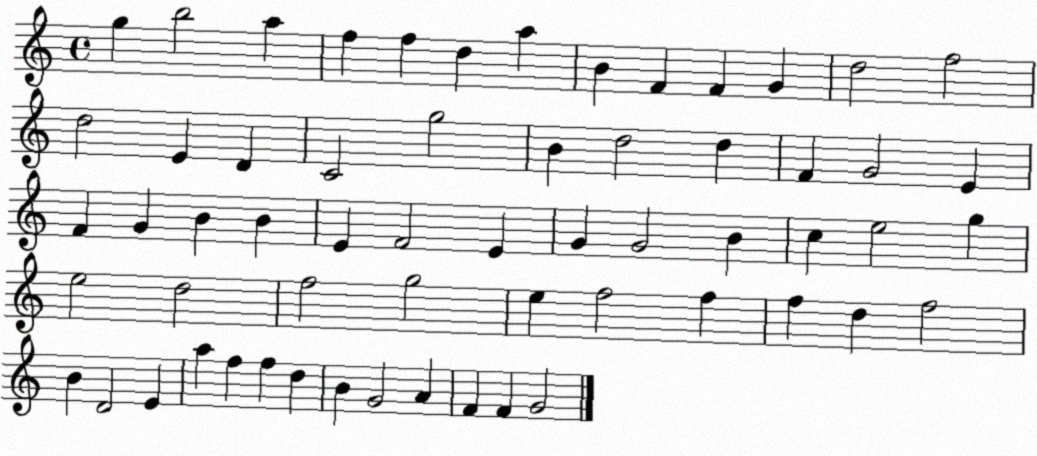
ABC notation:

X:1
T:
M:C
L:1/8
K:C
g2 b4 a2 | f2 f2 d2 a2 | B2 F2 F2 G2 | d4 f4 |
d4 E2 D2 | C4 g4 | B2 d4 d2 | F2 G4 E2 |
F2 G2 B2 B2 | E2 F4 E2 | G2 G4 B2 | c2 e4 g2 |
e4 d4 | f4 g4 | e2 f4 f2 | f2 d2 f4 |
B2 D4 E2 | a2 f2 f2 d2 | B2 G4 A2 | F2 F2 G4 |]